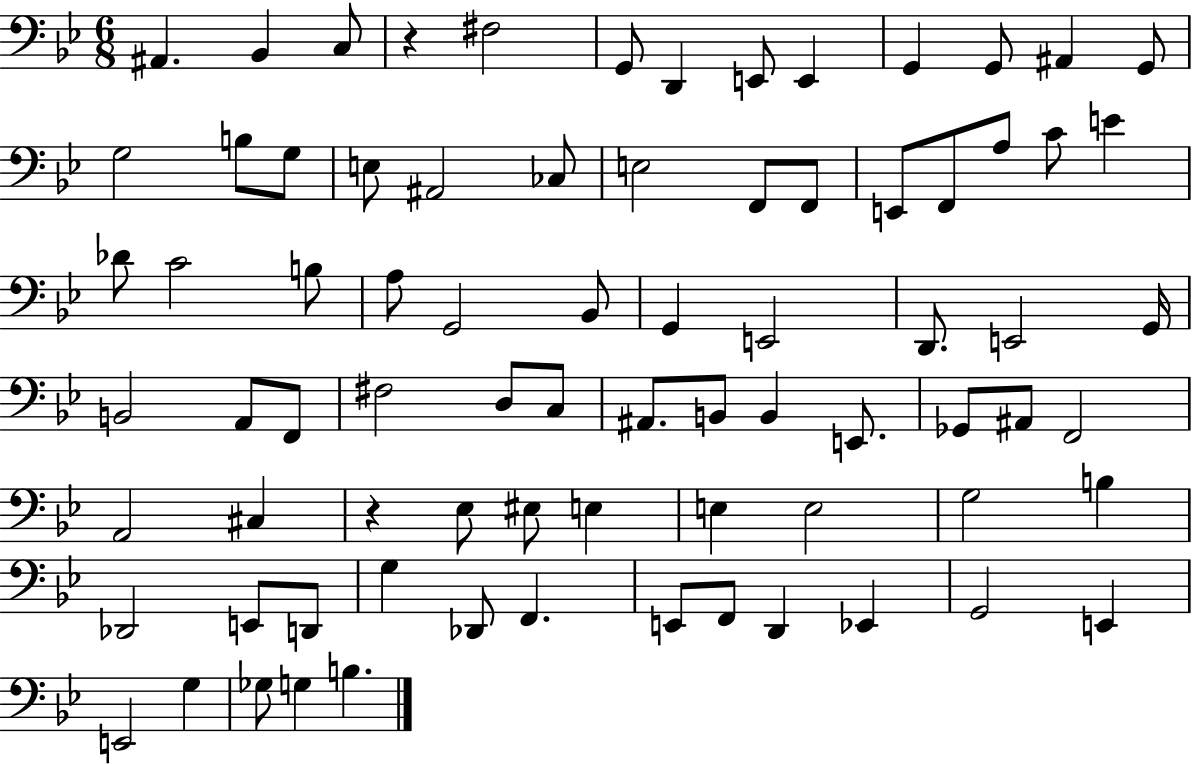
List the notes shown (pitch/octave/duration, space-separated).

A#2/q. Bb2/q C3/e R/q F#3/h G2/e D2/q E2/e E2/q G2/q G2/e A#2/q G2/e G3/h B3/e G3/e E3/e A#2/h Cb3/e E3/h F2/e F2/e E2/e F2/e A3/e C4/e E4/q Db4/e C4/h B3/e A3/e G2/h Bb2/e G2/q E2/h D2/e. E2/h G2/s B2/h A2/e F2/e F#3/h D3/e C3/e A#2/e. B2/e B2/q E2/e. Gb2/e A#2/e F2/h A2/h C#3/q R/q Eb3/e E#3/e E3/q E3/q E3/h G3/h B3/q Db2/h E2/e D2/e G3/q Db2/e F2/q. E2/e F2/e D2/q Eb2/q G2/h E2/q E2/h G3/q Gb3/e G3/q B3/q.